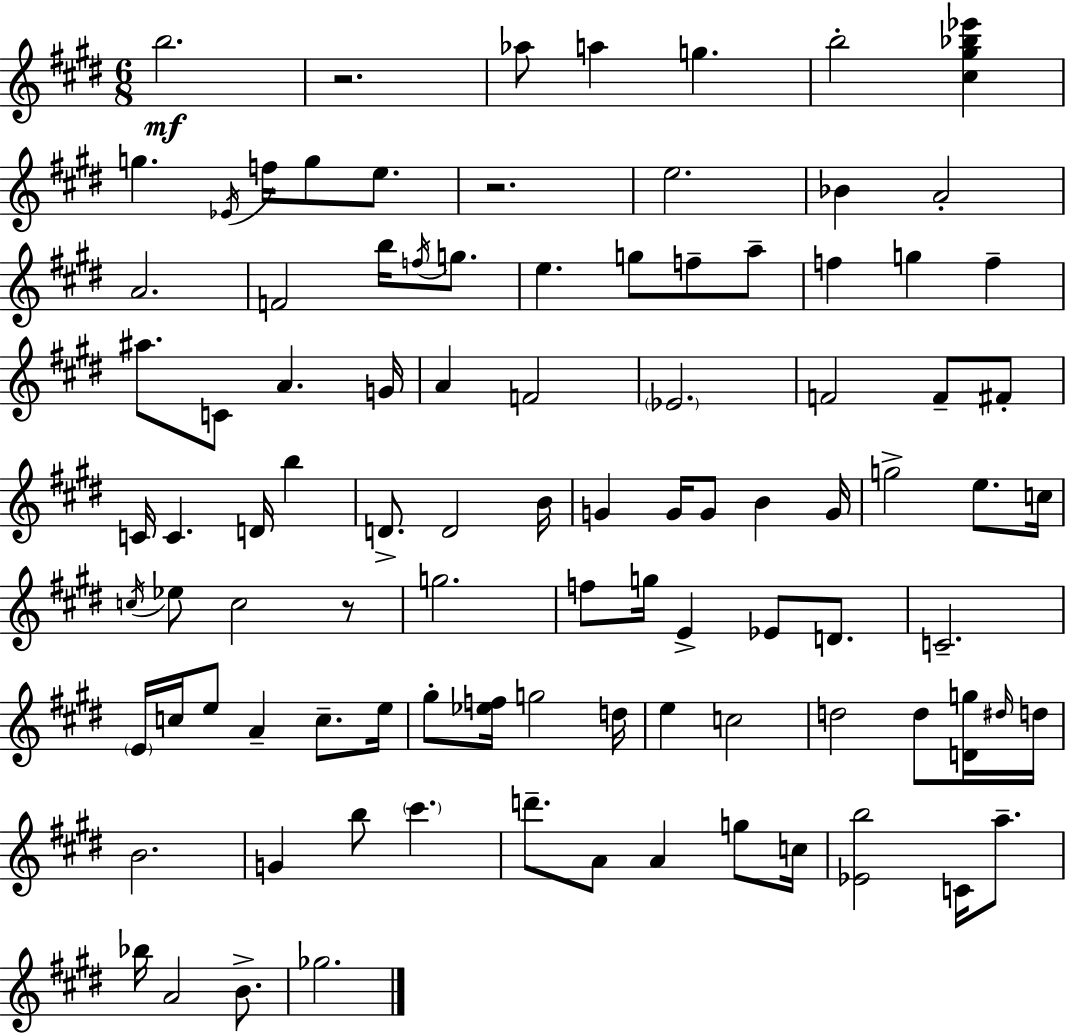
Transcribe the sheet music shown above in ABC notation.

X:1
T:
M:6/8
L:1/8
K:E
!mf!b6 | z6 | _a =a2 =g3 | .b4 [cg_b_e']2 |
=g3 {/_E/2} =f/2 =g =e3/2 | z6 | e6 | _B2 .A4 |
A6 | =F4 b/2 {/=f/2} =g3/2 | e3 =g !tenuto!=f !tenuto!a | =f2 =g2 !tenuto!=f2 |
^a3/2 =C =A3 =G/2 | A2 =F4 | _E6 | =F4 !tenuto!=F .^F |
=C/2 =C3 =D/2 b2 | !accent!=D3/2 =D4 B/2 | =G2 =G/2 =G B2 =G/2 | !accent!=g4 e3/2 =c/2 |
{/=c/2} _e =c4 z | =g6 | =f =g/2 !accent!E2 _E =D3/2 | !tenuto!=C6 |
E/2 =c/2 e !tenuto!A2 !tenuto!=c3/2 e/2 | .g [_e=f]/2 =g4 =d/2 | e2 =c4 | =d4 =d [=D=g]/2 {^d/2} =d/2 |
B6 | =G2 b c'3 | !tenuto!=d'3/2 A A2 =g =c/2 | [_Eb]4 =C/2 !tenuto!a3/2 |
_b/2 A4 !accent!=B3/2 | _g6 |]